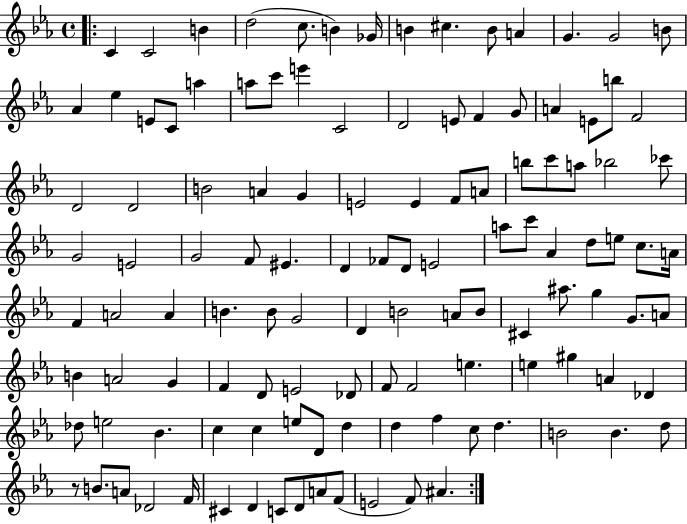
C4/q C4/h B4/q D5/h C5/e. B4/q Gb4/s B4/q C#5/q. B4/e A4/q G4/q. G4/h B4/e Ab4/q Eb5/q E4/e C4/e A5/q A5/e C6/e E6/q C4/h D4/h E4/e F4/q G4/e A4/q E4/e B5/e F4/h D4/h D4/h B4/h A4/q G4/q E4/h E4/q F4/e A4/e B5/e C6/e A5/e Bb5/h Cb6/e G4/h E4/h G4/h F4/e E#4/q. D4/q Fb4/e D4/e E4/h A5/e C6/e Ab4/q D5/e E5/e C5/e. A4/s F4/q A4/h A4/q B4/q. B4/e G4/h D4/q B4/h A4/e B4/e C#4/q A#5/e. G5/q G4/e. A4/e B4/q A4/h G4/q F4/q D4/e E4/h Db4/e F4/e F4/h E5/q. E5/q G#5/q A4/q Db4/q Db5/e E5/h Bb4/q. C5/q C5/q E5/e D4/e D5/q D5/q F5/q C5/e D5/q. B4/h B4/q. D5/e R/e B4/e. A4/e Db4/h F4/s C#4/q D4/q C4/e D4/e A4/e F4/e E4/h F4/e A#4/q.